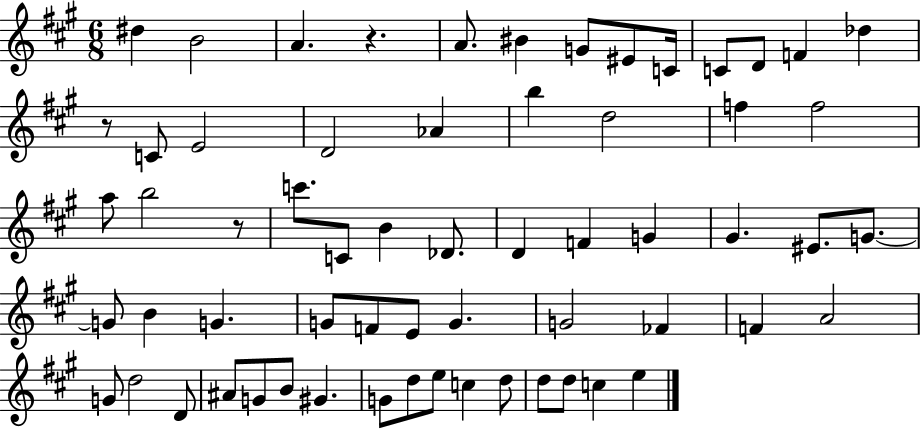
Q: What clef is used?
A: treble